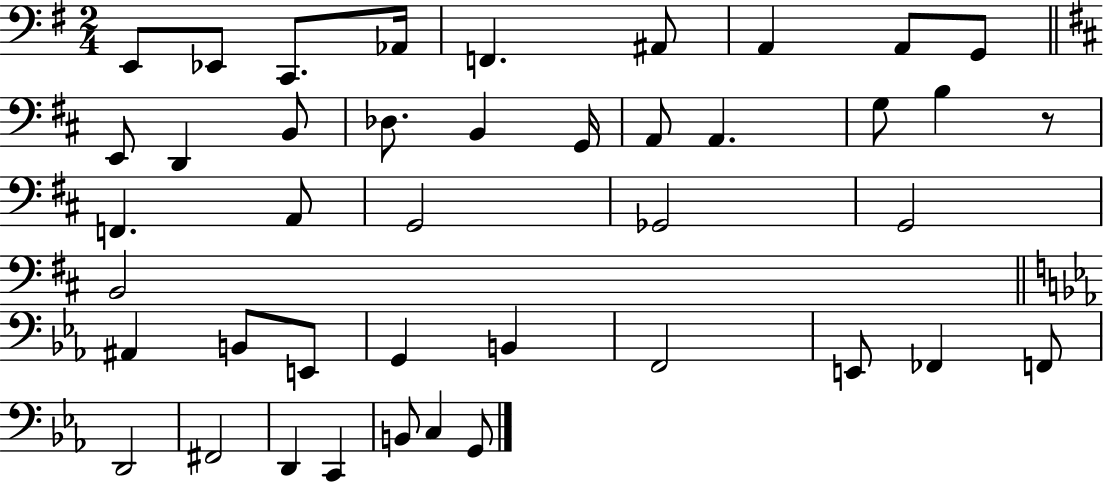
E2/e Eb2/e C2/e. Ab2/s F2/q. A#2/e A2/q A2/e G2/e E2/e D2/q B2/e Db3/e. B2/q G2/s A2/e A2/q. G3/e B3/q R/e F2/q. A2/e G2/h Gb2/h G2/h B2/h A#2/q B2/e E2/e G2/q B2/q F2/h E2/e Fb2/q F2/e D2/h F#2/h D2/q C2/q B2/e C3/q G2/e